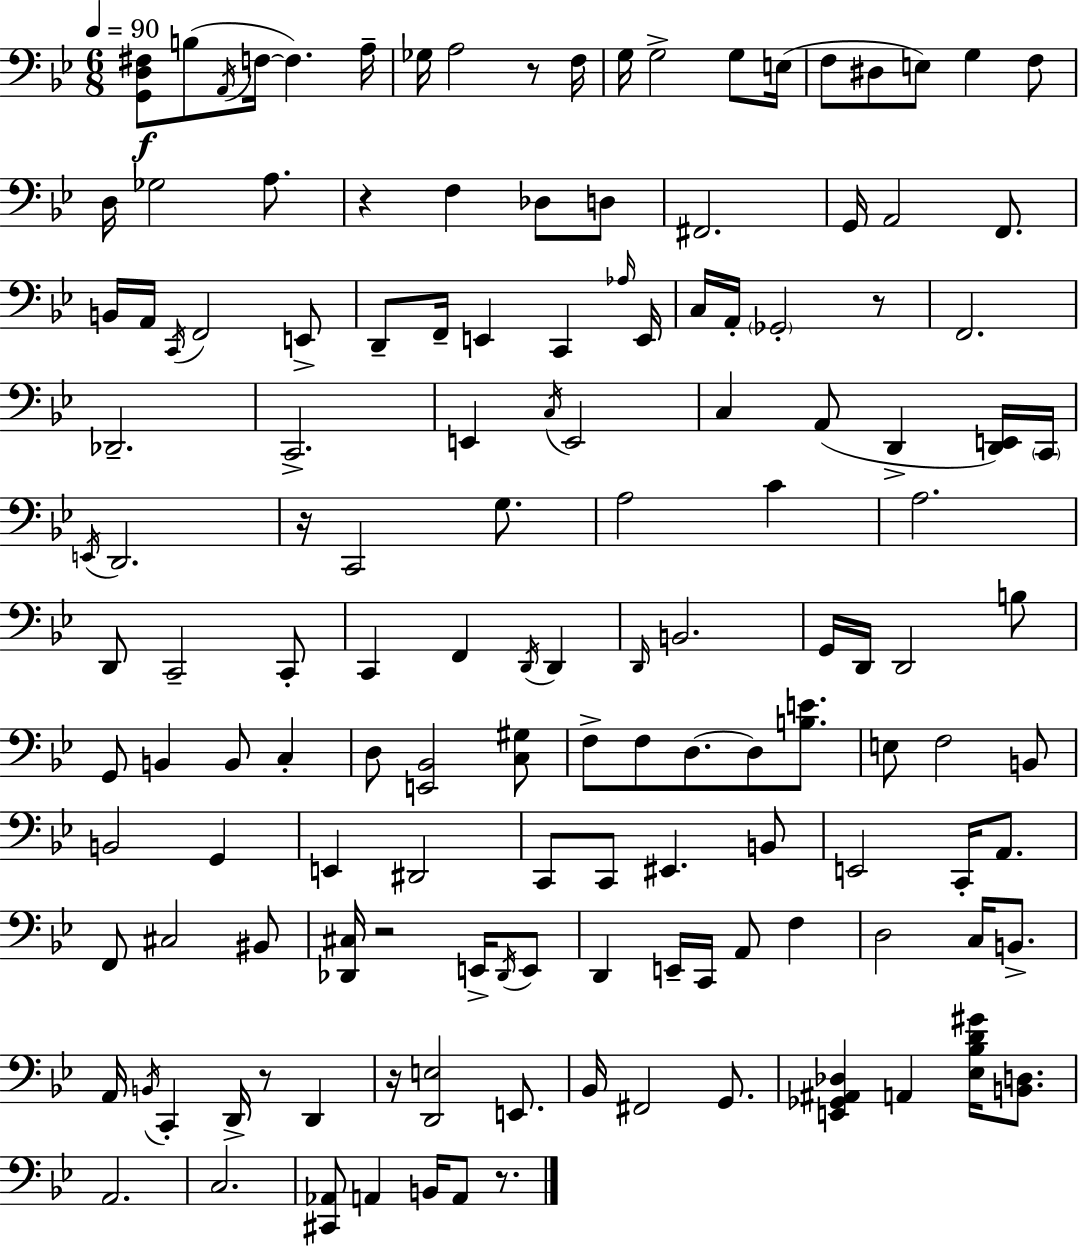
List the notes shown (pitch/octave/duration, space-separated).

[G2,D3,F#3]/e B3/e {A2/s} F3/s F3/q. A3/s Gb3/s A3/h R/e F3/s G3/s G3/h G3/e E3/s F3/e D#3/e E3/e G3/q F3/e D3/s Gb3/h A3/e. R/q F3/q Db3/e D3/e F#2/h. G2/s A2/h F2/e. B2/s A2/s {C2/s} F2/h E2/e D2/e F2/s E2/q C2/q {Ab3/s} E2/s C3/s A2/s Gb2/h R/e F2/h. Db2/h. C2/h. E2/q {C3/s} E2/h C3/q A2/e D2/q [D2,E2]/s C2/s {E2/s} D2/h. R/s C2/h G3/e. A3/h C4/q A3/h. D2/e C2/h C2/e C2/q F2/q {D2/s} D2/q {D2/s} B2/h. G2/s D2/s D2/h B3/e G2/e B2/q B2/e C3/q D3/e [E2,Bb2]/h [C3,G#3]/e F3/e F3/e D3/e. D3/e [B3,E4]/e. E3/e F3/h B2/e B2/h G2/q E2/q D#2/h C2/e C2/e E#2/q. B2/e E2/h C2/s A2/e. F2/e C#3/h B#2/e [Db2,C#3]/s R/h E2/s {Db2/s} E2/e D2/q E2/s C2/s A2/e F3/q D3/h C3/s B2/e. A2/s {B2/s} C2/q D2/s R/e D2/q R/s [D2,E3]/h E2/e. Bb2/s F#2/h G2/e. [E2,Gb2,A#2,Db3]/q A2/q [Eb3,Bb3,D4,G#4]/s [B2,D3]/e. A2/h. C3/h. [C#2,Ab2]/e A2/q B2/s A2/e R/e.